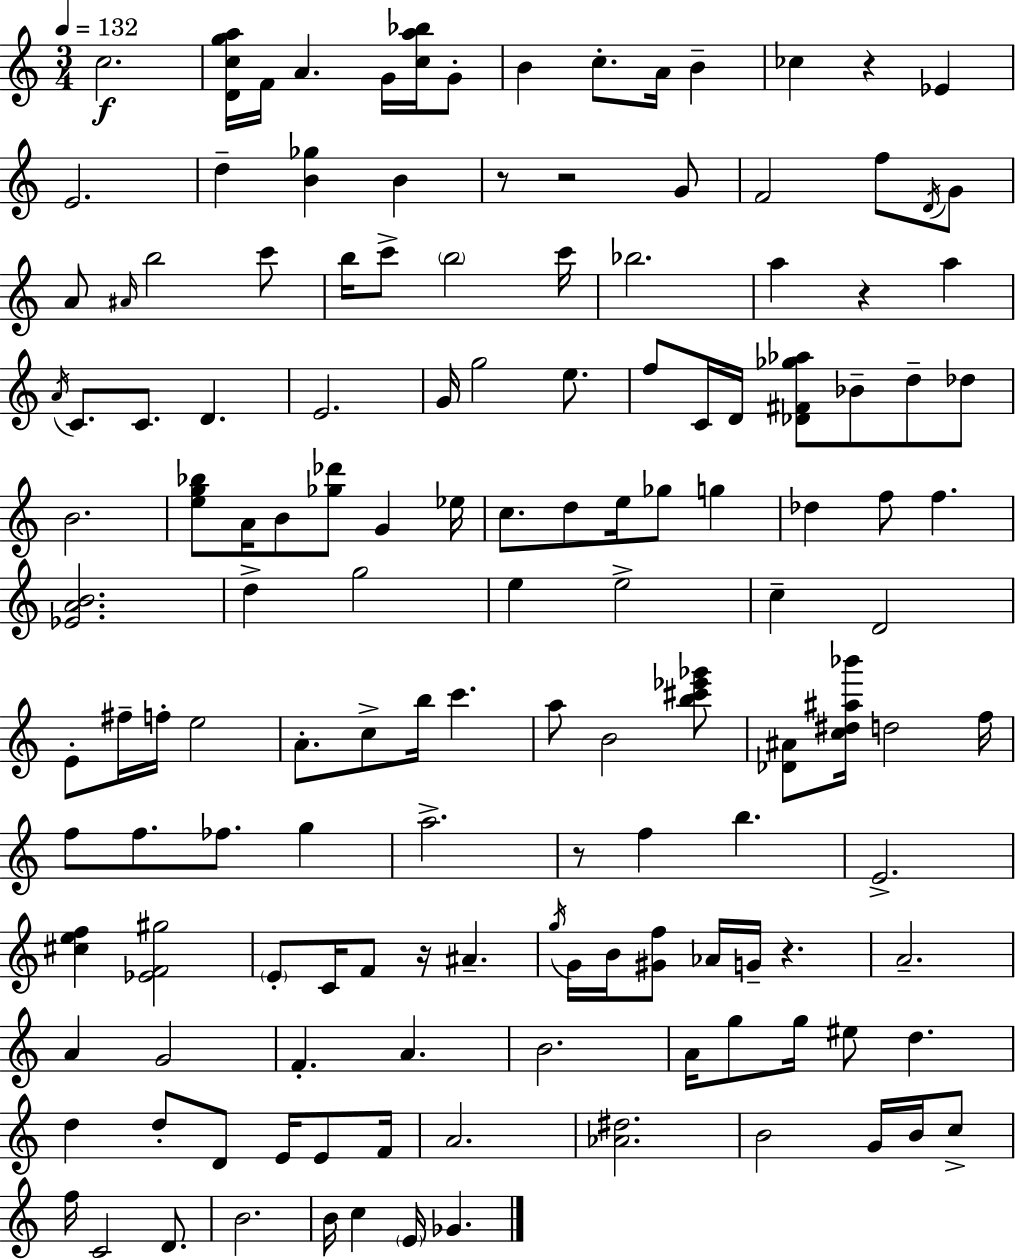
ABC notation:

X:1
T:
M:3/4
L:1/8
Q:1/4=132
K:Am
!f!c6 | [Dcga]/2 F/2 A3 G/2 [ca_b]/2 .G | B2 .c3/2 A/2 !tenuto!B2 | _c2 z2 _E2 |
E6 | !tenuto!d2 [B_g]2 B2 | z z4 G | F4 f {/D/2} G |
A {^A/2} b4 c' | b/2 !accent!c' b4 c'/2 | _b6 | a2 z2 a2 |
{/A/2} C3/2 C3/2 D3 | E6 | G/2 g4 e3/2 | f C/2 D/2 [_D^F_g_a] !tenuto!_B !tenuto!=d _d |
B6 | [eg_b] A/2 =B [_g_d'] =G2 _e/2 | c3/2 d e/2 _g =g2 | _d2 f f3 |
[_EAB]6 | !accent!d2 g4 | e2 !accent!e4 | !tenuto!c2 D4 |
.E !tenuto!^f/2 .=f/2 e4 | .A3/2 !accent!c b/2 c'3 | a B4 [b^c'_e'_g'] | [_D^A] [c^d^a_b']/2 =d4 f/2 |
f f3/2 _f3/2 g2 | !accent!a6 | z f2 b3 | !accent!E6 |
[^cef]2 [_EF^g]4 | .E C/2 F z/2 !tenuto!^A3 | {/g/2} G/2 B/2 [^Gf] _A/2 !tenuto!=G/2 z3 | !tenuto!A6 |
A2 G4 | .F3 A3 | B6 | A/2 g g/2 ^e d3 |
d2 .d D E/2 E F/2 | A6 | [_A^d]6 | B4 G/2 B/2 !accent!c |
f/2 C4 D3/2 | B6 | B/2 c2 E/2 _G3 |]